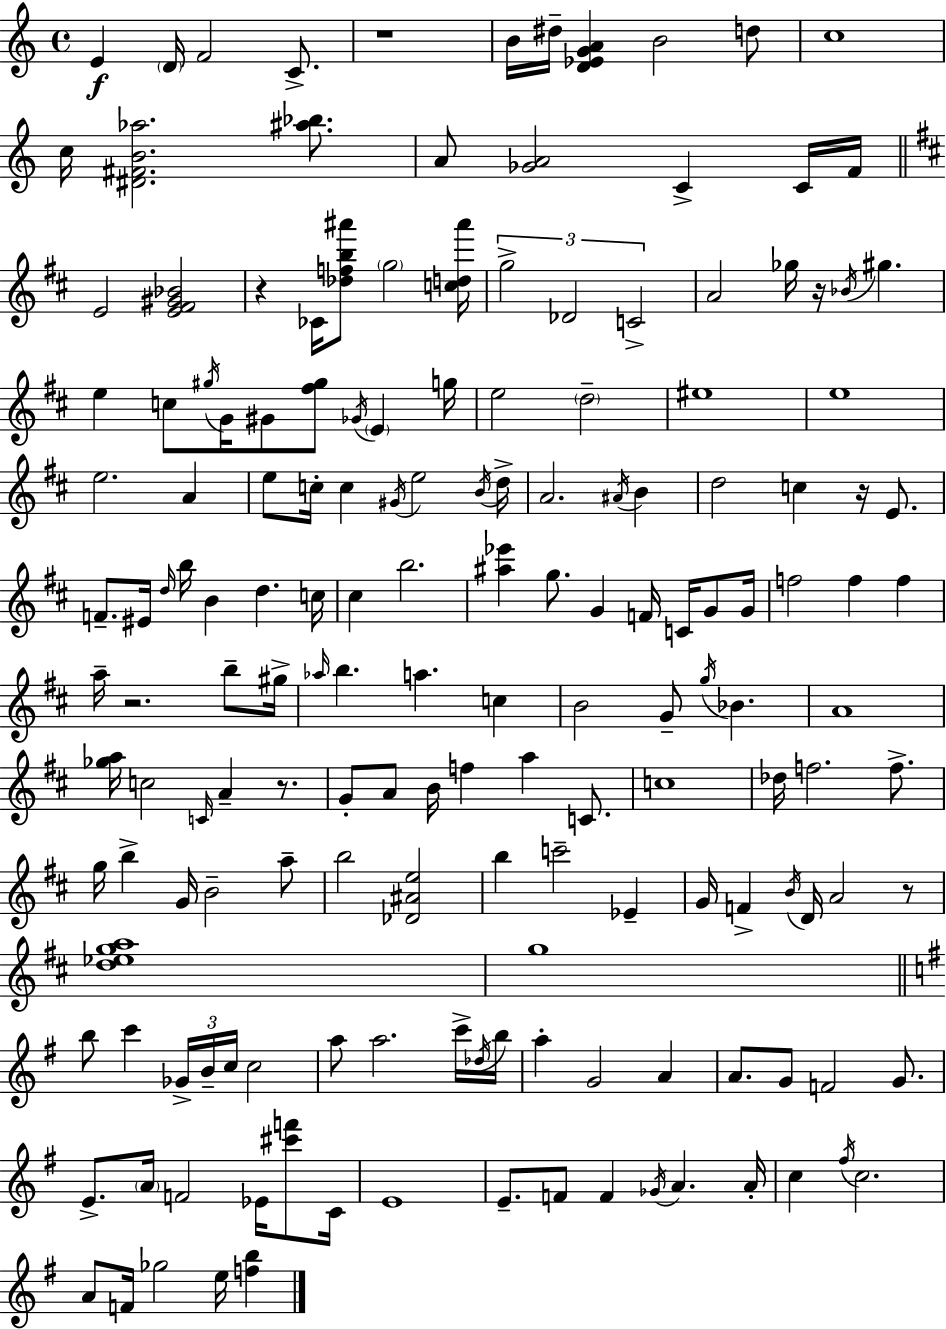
X:1
T:
M:C
L:1/8
K:C
!f!E2 D/2 F4 !accent!C3/2 | z8 | B/2 !tenuto!^d/2 [=D_EGA]2 B4 =d | c8 |
c/2 [^D^FB_a]6 [^a_b]3/2 | A [_GA]4 !accent!C2 C/2 F/2 ||
K:D
E4 [EF^G_B]4 | z2 _C/2 [_d=fb^a'] g4 [=c=d^a']/2 | (3!accent!g4 _D4 !accent!=C4 | A4 _g/2 z/2 {/_B/2} ^g3 |
e2 =c {/^g/2} =G/2 ^G [f^g] {/_G/2} E2 =g/2 | e4 !tenuto!d4 | ^e8 | e8 |
e6 A2 | e .=c/2 =c2 {/^G/2} e4 {/B/2} !accent!d/2 | A6 {/^A/2} B2 | d4 =c2 z/2 E3/2 |
!tenuto!=F3/2 ^E/2 {d/2} b/2 B2 d3 =c/2 | c2 b6 | [^a_e']2 g3/2 G2 =F/2 =C/2 G G/2 | =f4 =f2 =f2 |
!tenuto!a/2 z6 !tenuto!b !accent!^g/2 | {_a/2} b3 =a3 =c2 | B4 !tenuto!G {/g/2} _B3 | A8 |
[_ga]/2 =c4 {=C/2} !tenuto!A2 z3/2 | .G A B/2 =f2 a2 =C3/2 | =c8 | _d/2 =f6 !accent!=f3/2 |
g/2 !accent!b2 G/2 !tenuto!B4 !tenuto!a | b4 [_D^Ae]4 | b2 !tenuto!=c'4 !tenuto!_E2 | G/2 !accent!=F2 {/B/2} D/2 A4 z |
[d_ega]8 | g8 ||
K:Em
b c'2 (3!accent!_G/2 !tenuto!B/2 c/2 c4 | a a6 !accent!c'/2 {/_d/2} b/2 | .a2 G4 A2 | A3/2 G =F4 G3/2 |
!accent!E3/2 A/2 =F4 _E/2 [^c'=f'] =C/2 | E8 | !tenuto!E3/2 =F =F2 {/_G/2} A3 .A/2 | c2 {/f/2} c6 |
A =F/2 _g4 e/2 [=fb]2 |]